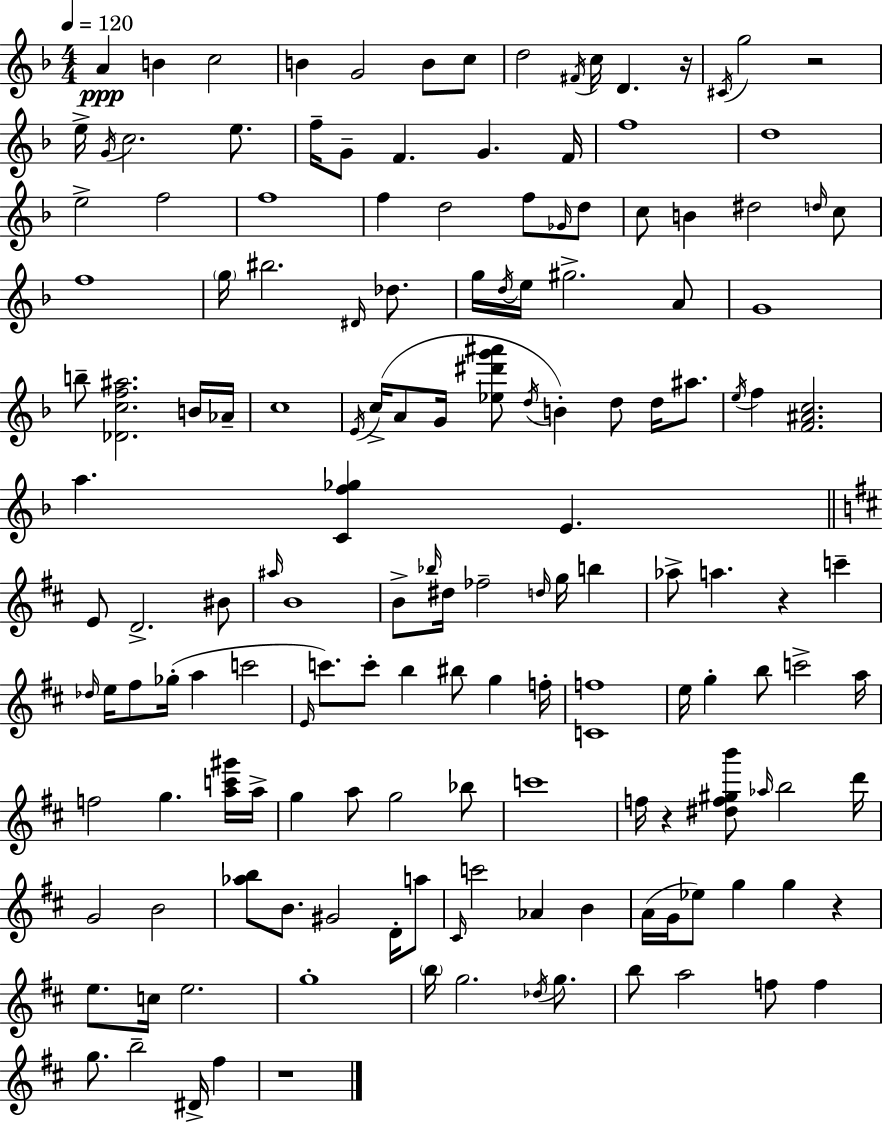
A4/q B4/q C5/h B4/q G4/h B4/e C5/e D5/h {F#4/s} C5/s D4/q. R/s {C#4/s} G5/h R/h E5/s {G4/s} C5/h. E5/e. F5/s G4/e F4/q. G4/q. F4/s F5/w D5/w E5/h F5/h F5/w F5/q D5/h F5/e {Gb4/s} D5/e C5/e B4/q D#5/h {D5/s} C5/e F5/w G5/s B#5/h. {D#4/s} Db5/e. G5/s {D5/s} E5/s G#5/h. A4/e G4/w B5/e [Db4,C5,F5,A#5]/h. B4/s Ab4/s C5/w {E4/s} C5/s A4/e G4/s [Eb5,D#6,G6,A#6]/e {D5/s} B4/q D5/e D5/s A#5/e. {E5/s} F5/q [F4,A#4,C5]/h. A5/q. [C4,F5,Gb5]/q E4/q. E4/e D4/h. B#4/e {A#5/s} B4/w B4/e {Bb5/s} D#5/s Fb5/h {D5/s} G5/s B5/q Ab5/e A5/q. R/q C6/q {Db5/s} E5/s F#5/e Gb5/s A5/q C6/h {E4/s} C6/e. C6/e B5/q B#5/e G5/q F5/s [C4,F5]/w E5/s G5/q B5/e C6/h A5/s F5/h G5/q. [A5,C6,G#6]/s A5/s G5/q A5/e G5/h Bb5/e C6/w F5/s R/q [D#5,F5,G#5,B6]/e {Ab5/s} B5/h D6/s G4/h B4/h [Ab5,B5]/e B4/e. G#4/h D4/s A5/e {C#4/s} C6/h Ab4/q B4/q A4/s G4/s Eb5/e G5/q G5/q R/q E5/e. C5/s E5/h. G5/w B5/s G5/h. {Db5/s} G5/e. B5/e A5/h F5/e F5/q G5/e. B5/h D#4/s F#5/q R/w